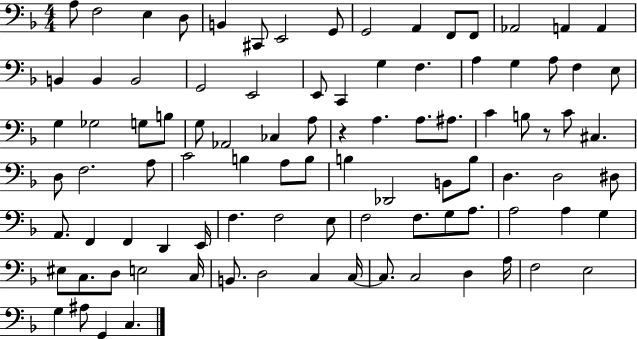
A3/e F3/h E3/q D3/e B2/q C#2/e E2/h G2/e G2/h A2/q F2/e F2/e Ab2/h A2/q A2/q B2/q B2/q B2/h G2/h E2/h E2/e C2/q G3/q F3/q. A3/q G3/q A3/e F3/q E3/e G3/q Gb3/h G3/e B3/e G3/e Ab2/h Cb3/q A3/e R/q A3/q. A3/e. A#3/e. C4/q B3/e R/e C4/e C#3/q. D3/e F3/h. A3/e C4/h B3/q A3/e B3/e B3/q Db2/h B2/e B3/e D3/q. D3/h D#3/e A2/e. F2/q F2/q D2/q E2/s F3/q. F3/h E3/e F3/h F3/e. G3/e A3/e. A3/h A3/q G3/q E#3/e C3/e. D3/e E3/h C3/s B2/e. D3/h C3/q C3/s C3/e. C3/h D3/q A3/s F3/h E3/h G3/q A#3/e G2/q C3/q.